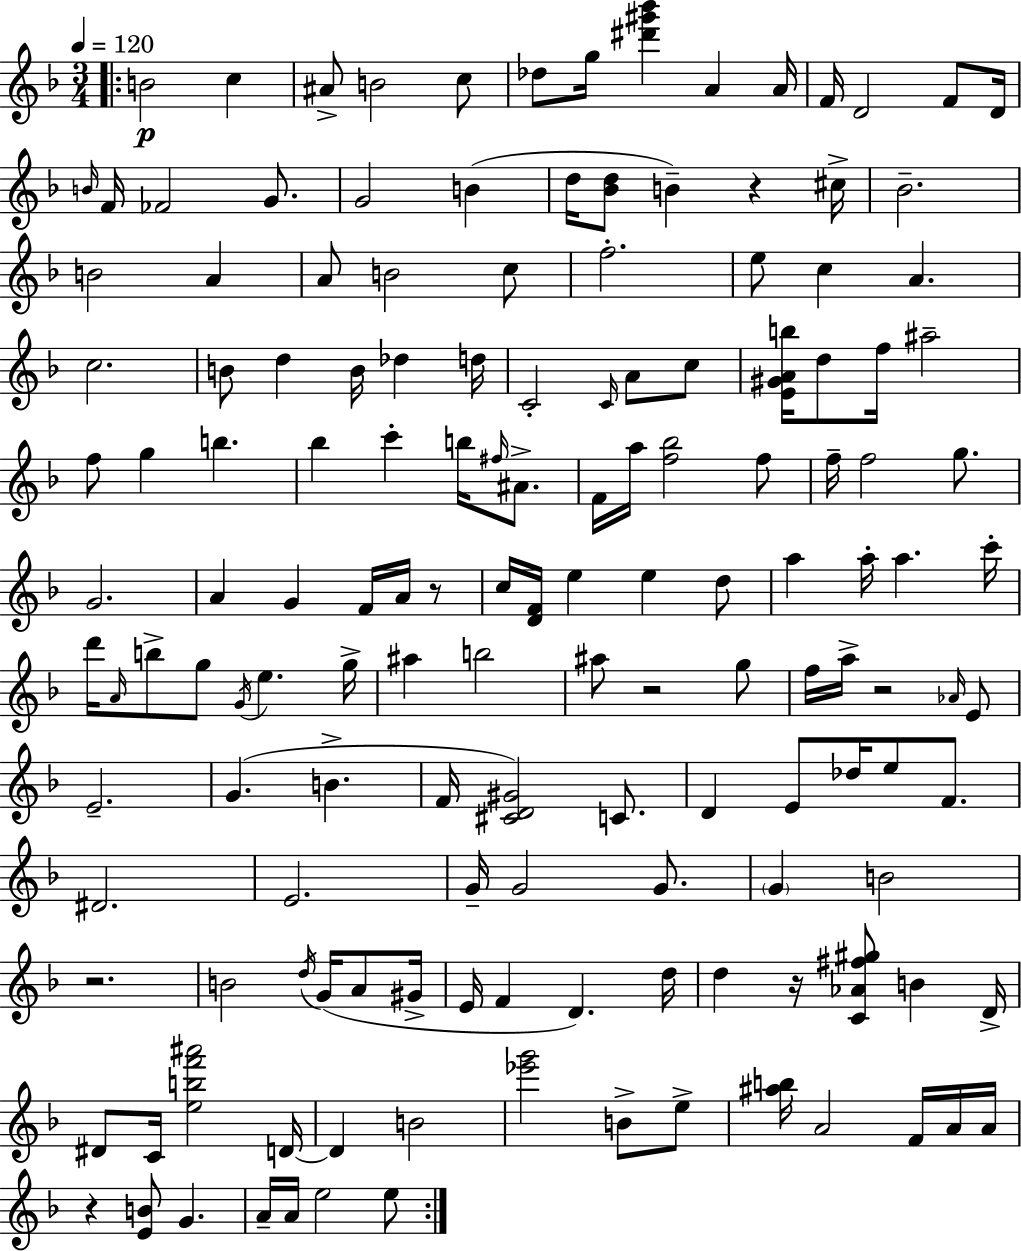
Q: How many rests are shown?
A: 7